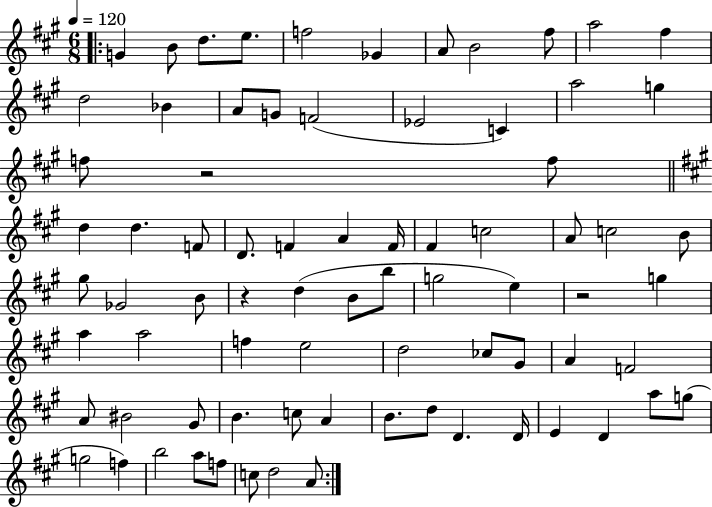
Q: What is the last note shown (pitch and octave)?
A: A4